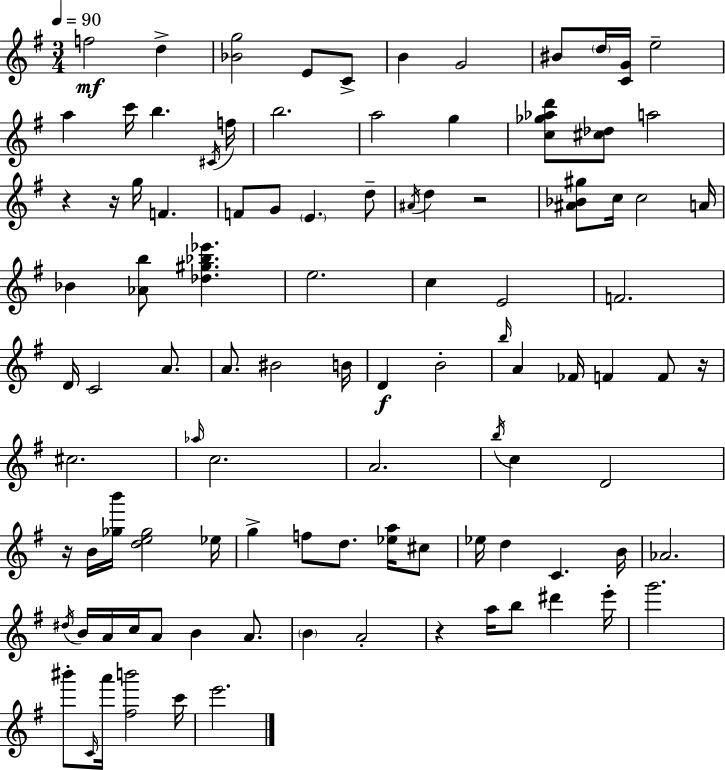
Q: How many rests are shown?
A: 6